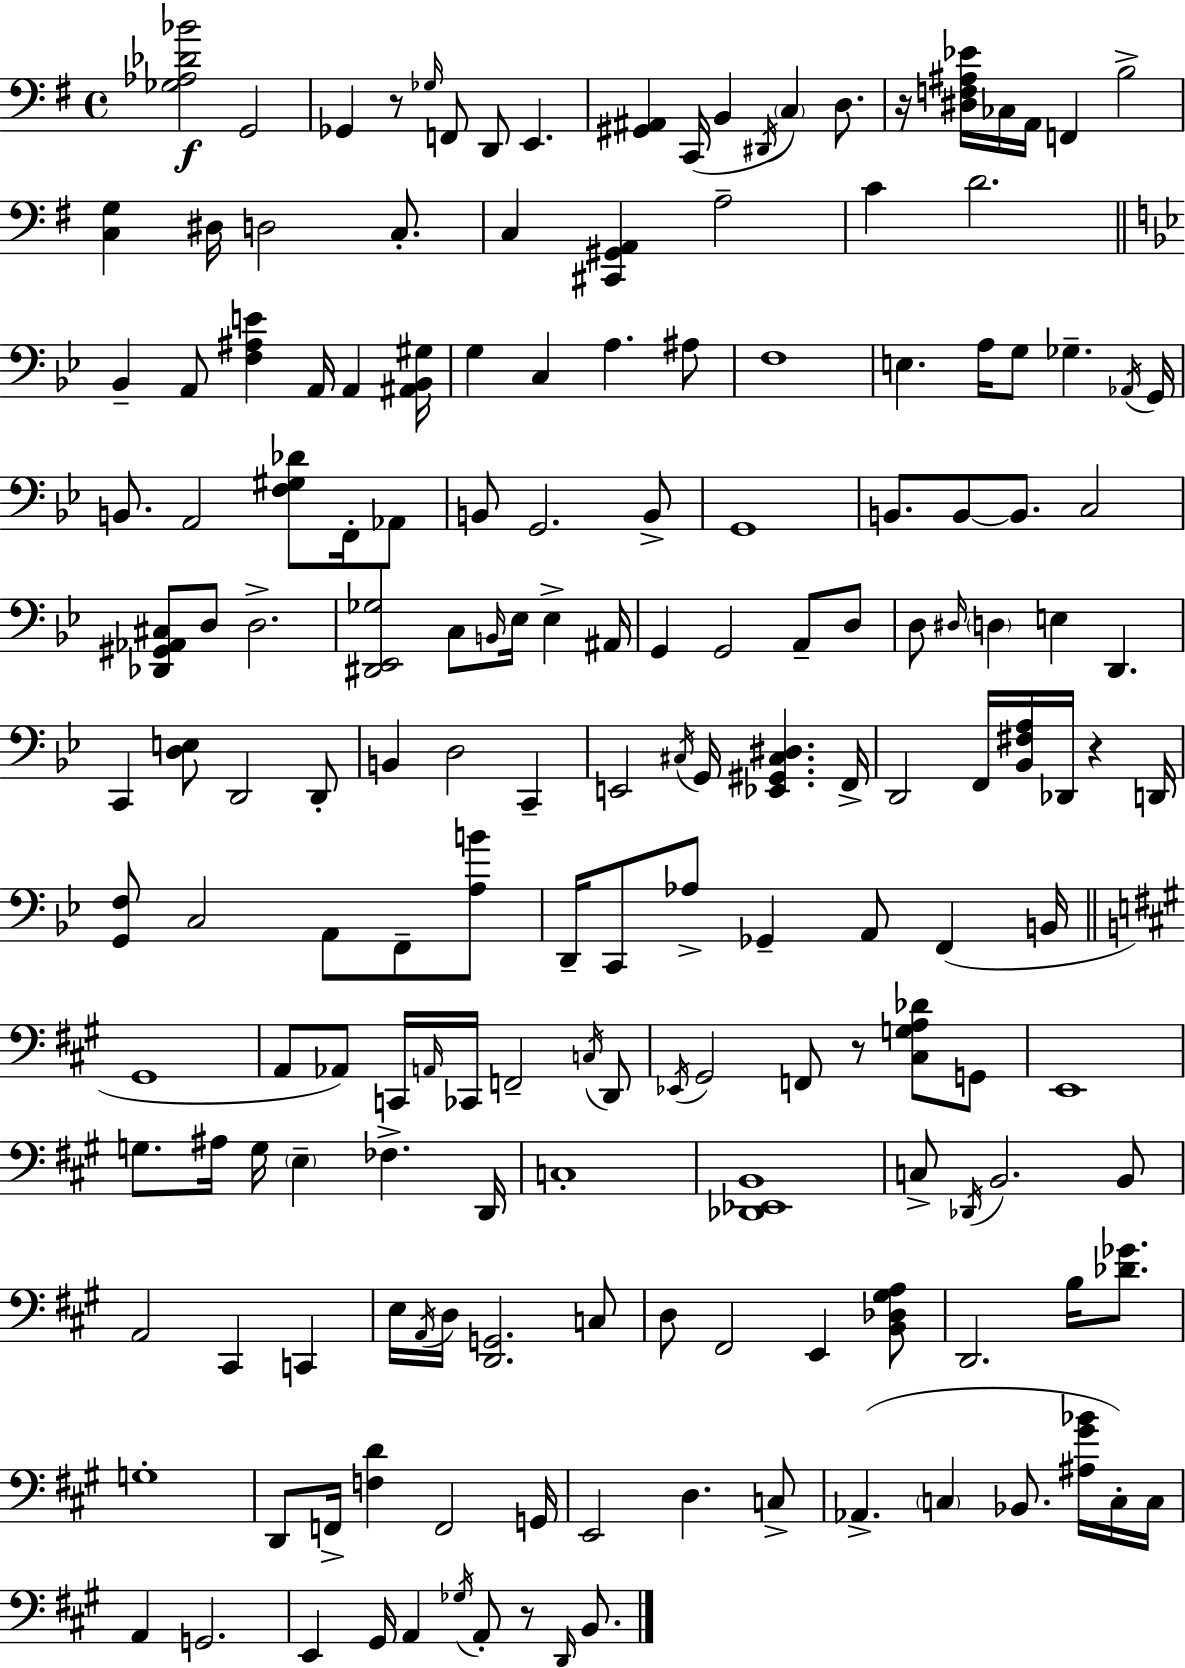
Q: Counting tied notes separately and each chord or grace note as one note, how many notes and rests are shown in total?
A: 175